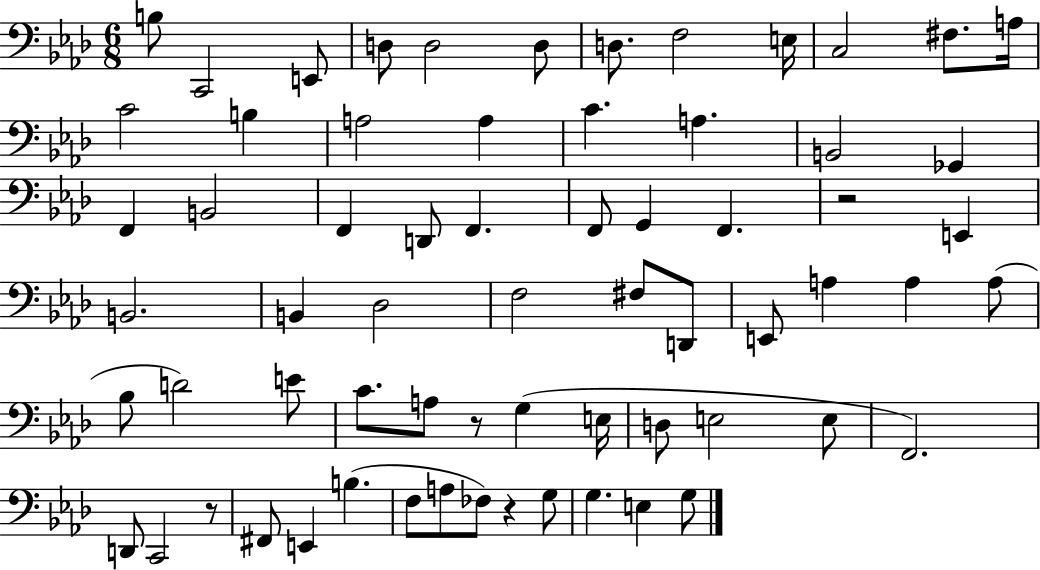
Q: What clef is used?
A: bass